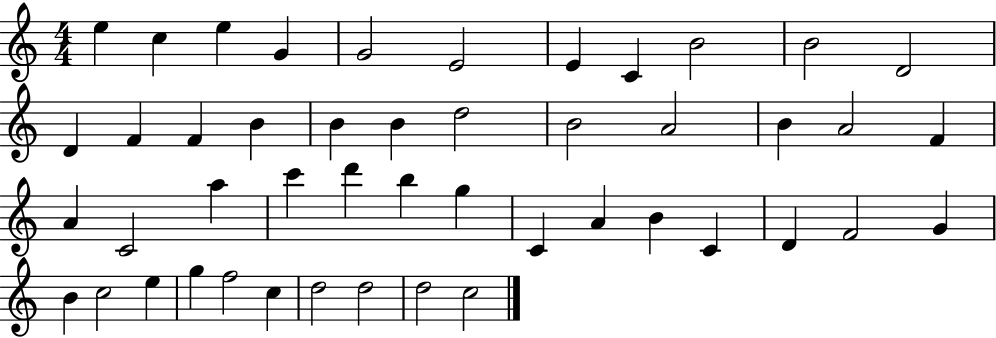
{
  \clef treble
  \numericTimeSignature
  \time 4/4
  \key c \major
  e''4 c''4 e''4 g'4 | g'2 e'2 | e'4 c'4 b'2 | b'2 d'2 | \break d'4 f'4 f'4 b'4 | b'4 b'4 d''2 | b'2 a'2 | b'4 a'2 f'4 | \break a'4 c'2 a''4 | c'''4 d'''4 b''4 g''4 | c'4 a'4 b'4 c'4 | d'4 f'2 g'4 | \break b'4 c''2 e''4 | g''4 f''2 c''4 | d''2 d''2 | d''2 c''2 | \break \bar "|."
}